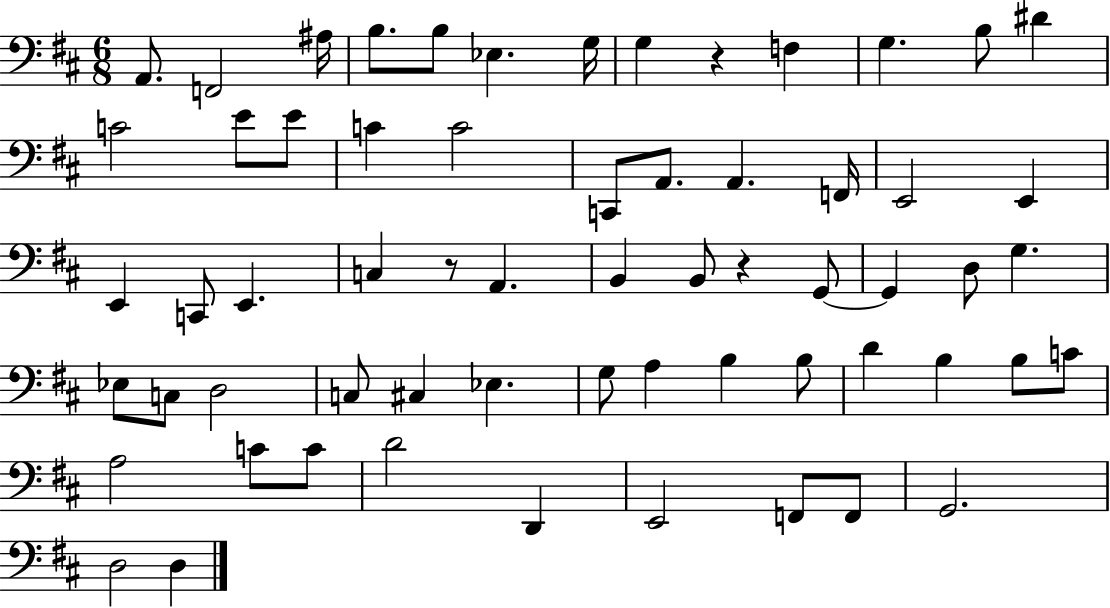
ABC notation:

X:1
T:
M:6/8
L:1/8
K:D clef=bass
A,,3/2 =F,,4 ^A,/2 | B,3/2 B, _E,3 G,/2 | G,2 z2 =F,2 | G,3 B, ^D2 |
=C4 E E | =C2 =C4 | =C,, A,,3/2 A,,3 =F,,/2 | E,,4 E,,2 |
E,,2 =C,, E,,3 | =C,2 z A,,3 | B,,2 B,, z2 G,,- | G,,2 D, G,3 |
_E, =C, D,4 | =C, ^C,2 _E,3 | G, A,2 B,2 B, | D2 B,2 B, =C |
A,4 =C =C | D4 D,,2 | E,,4 =F,, =F,, | G,,6 |
D,4 D,2 |]